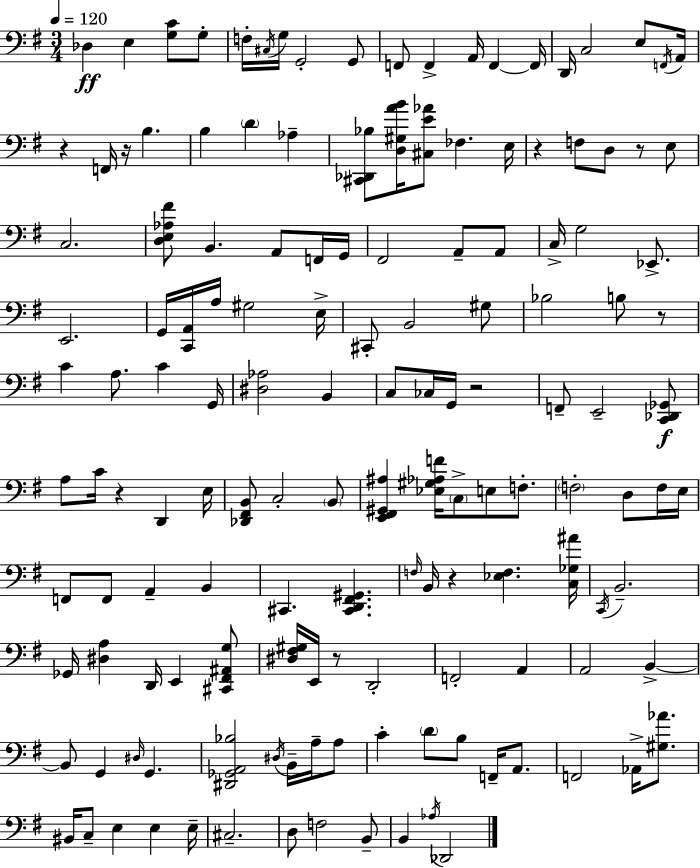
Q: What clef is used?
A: bass